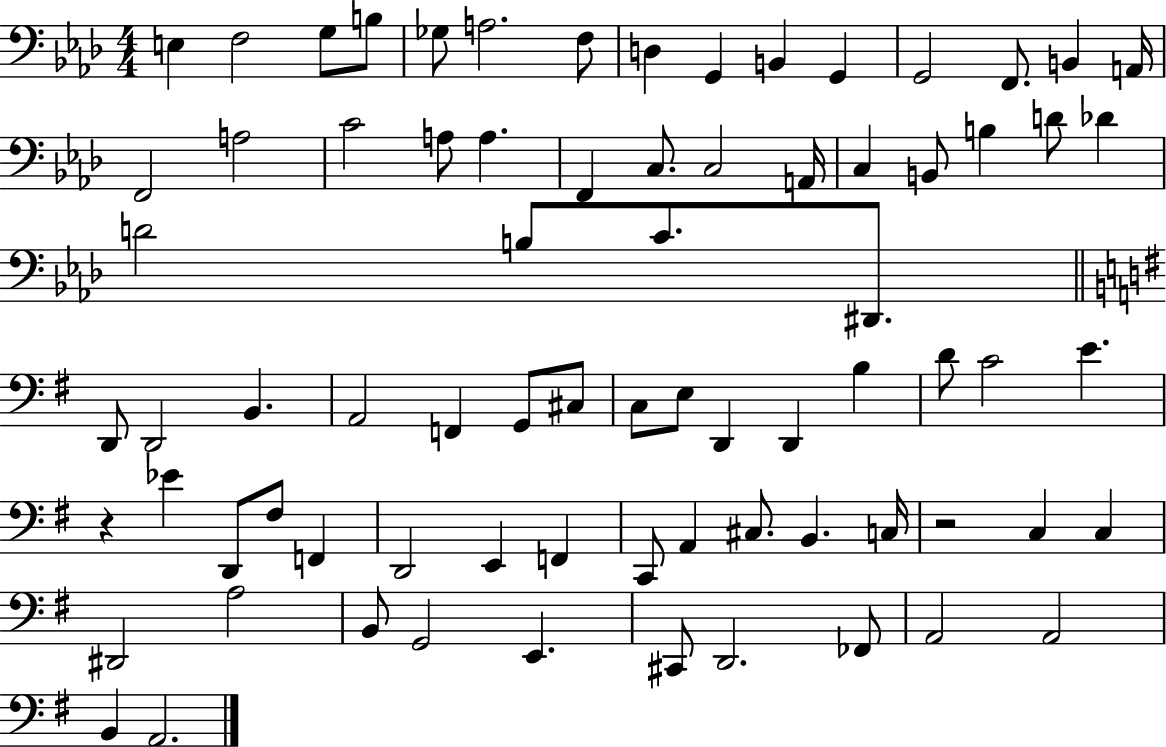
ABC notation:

X:1
T:
M:4/4
L:1/8
K:Ab clef=bass
=E,2 F,4 G, =B, | _G, =A,6 F, | =D,2 G,,2 =B,,2 G,,2 | G,,4 F,,3/2 =B,,2 =A,,/2 |
F,,4 =A,4 | C4 =A, =A,3 | F,,2 C,3/2 C,4 =A,,/2 | C,2 =B,, =B,2 =D _D2 |
=D4 =B, C3/2 ^D,,3/2 ||
K:Em clef=bass
D,, D,,4 B,,3 | A,,4 =F,,2 G,, ^C, | C, E, D,,2 D,,2 B,2 | D C4 E3 |
z2 _E2 D,, F, =F,,2 | D,,4 E,,2 =F,,2 | C,, A,,2 ^C,3/2 B,,3 =C,/2 | z4 C,2 C,2 |
^D,,4 A,4 | B,, G,,4 E,,3 | ^C,, D,,6 _F,, | A,,4 A,,4 |
B,,2 A,,6 |]